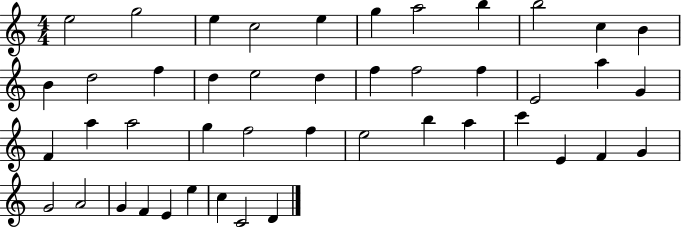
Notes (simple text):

E5/h G5/h E5/q C5/h E5/q G5/q A5/h B5/q B5/h C5/q B4/q B4/q D5/h F5/q D5/q E5/h D5/q F5/q F5/h F5/q E4/h A5/q G4/q F4/q A5/q A5/h G5/q F5/h F5/q E5/h B5/q A5/q C6/q E4/q F4/q G4/q G4/h A4/h G4/q F4/q E4/q E5/q C5/q C4/h D4/q